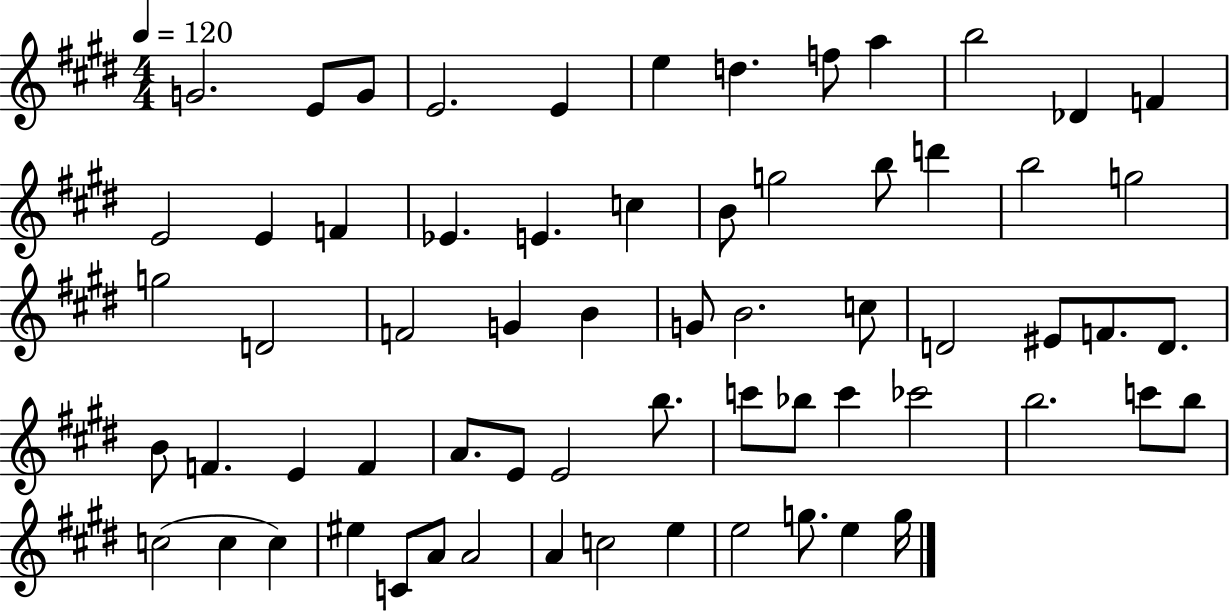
G4/h. E4/e G4/e E4/h. E4/q E5/q D5/q. F5/e A5/q B5/h Db4/q F4/q E4/h E4/q F4/q Eb4/q. E4/q. C5/q B4/e G5/h B5/e D6/q B5/h G5/h G5/h D4/h F4/h G4/q B4/q G4/e B4/h. C5/e D4/h E#4/e F4/e. D4/e. B4/e F4/q. E4/q F4/q A4/e. E4/e E4/h B5/e. C6/e Bb5/e C6/q Cb6/h B5/h. C6/e B5/e C5/h C5/q C5/q E#5/q C4/e A4/e A4/h A4/q C5/h E5/q E5/h G5/e. E5/q G5/s